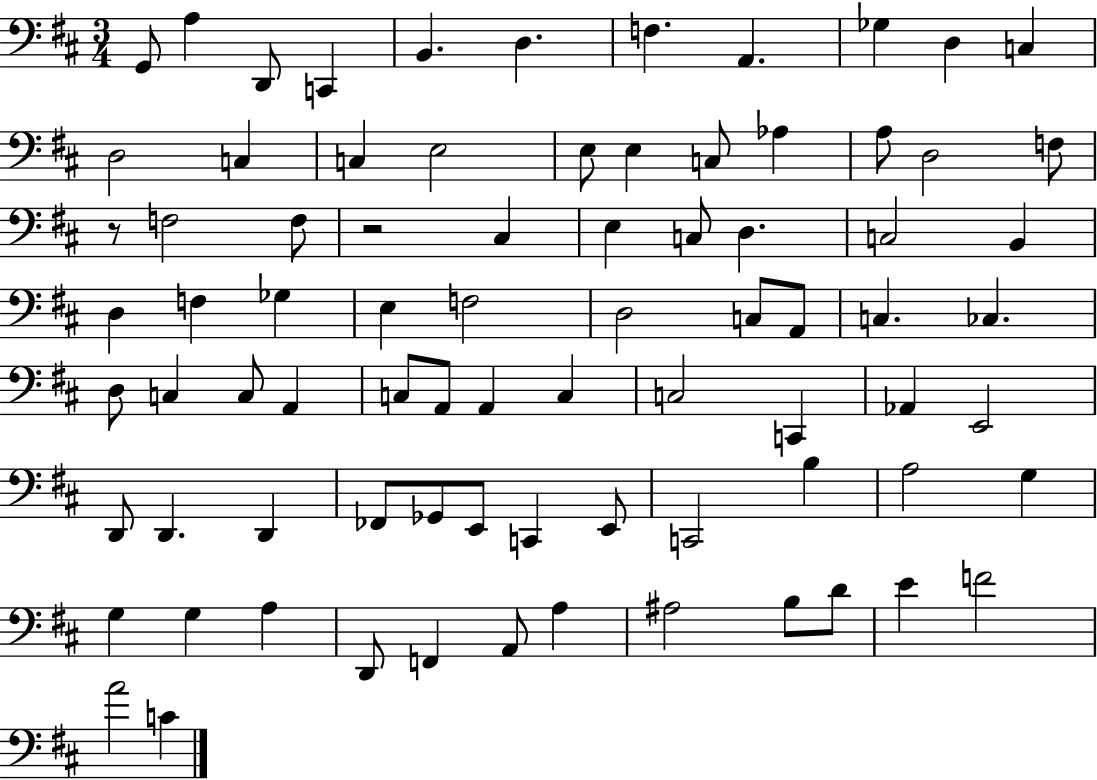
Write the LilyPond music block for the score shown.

{
  \clef bass
  \numericTimeSignature
  \time 3/4
  \key d \major
  g,8 a4 d,8 c,4 | b,4. d4. | f4. a,4. | ges4 d4 c4 | \break d2 c4 | c4 e2 | e8 e4 c8 aes4 | a8 d2 f8 | \break r8 f2 f8 | r2 cis4 | e4 c8 d4. | c2 b,4 | \break d4 f4 ges4 | e4 f2 | d2 c8 a,8 | c4. ces4. | \break d8 c4 c8 a,4 | c8 a,8 a,4 c4 | c2 c,4 | aes,4 e,2 | \break d,8 d,4. d,4 | fes,8 ges,8 e,8 c,4 e,8 | c,2 b4 | a2 g4 | \break g4 g4 a4 | d,8 f,4 a,8 a4 | ais2 b8 d'8 | e'4 f'2 | \break a'2 c'4 | \bar "|."
}